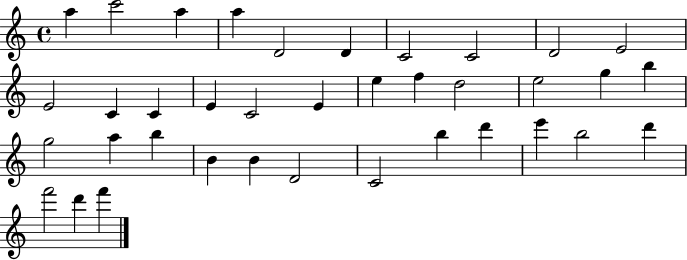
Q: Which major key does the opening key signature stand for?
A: C major